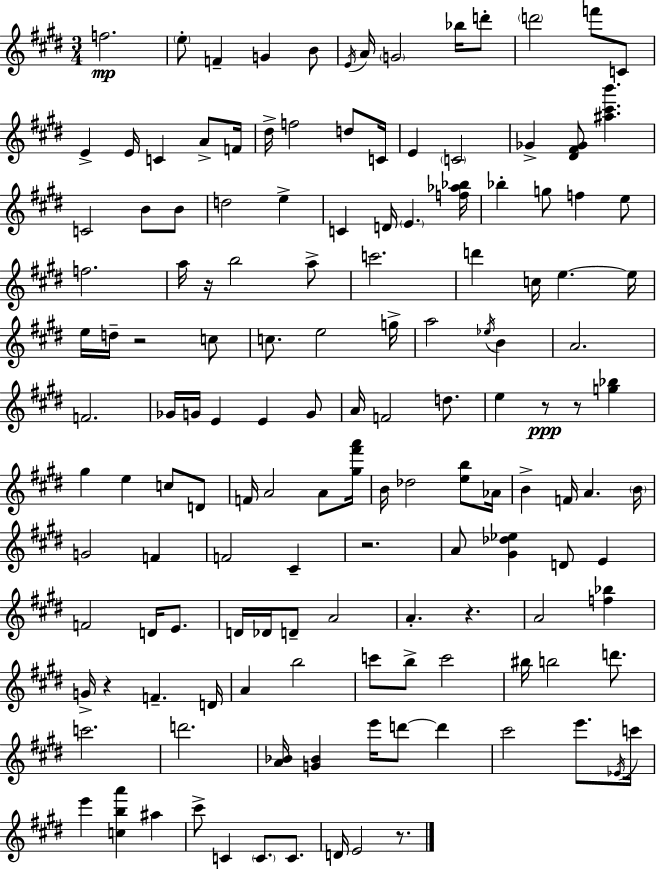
X:1
T:
M:3/4
L:1/8
K:E
!mp!=f6 | .e !tenuto!=F2 =G2 B | {/E/2} A/2 =G4 _b/2 .=d' | =d'4 =f' =C |
!accent!E2 E/2 =C2 !accent!A =F/2 | !accent!d/2 =f4 =d =C/2 | E2 =C4 | !accent!_G2 [DF_G] [^ac'b']3 |
=C4 B B | =d4 !accent!e2 | =C2 =D/2 E3 [=f_a_b]/2 | ._b2 =g =f2 e |
=f6 | a/2 z/2 b4 !accent!a | =c'6 | =d'2 =c/2 e3- e/2 |
e/2 !tenuto!=d/2 z4 =c | =c3/2 e4 !accent!=g/2 | a4 {/_e/2} B2 | A6 |
=F6 | _G/2 =G/2 E2 E2 =G | A/2 =F4 =d3/2 | e2 !ppp!z z [=g_b]2 |
g2 e2 =c =D | =F/2 A4 A [g^f'a']/2 | B/2 _d4 [eb] _A/2 | !accent!B2 =F/2 A3 B/2 |
=G4 =F2 | =F4 !tenuto!C2 | z6 | A [G_d_e]2 =D =E2 |
=F4 =D/2 E3/2 | =D/2 _D/2 !tenuto!=D A4 | .A3 z3 | A4 [=f_b]2 |
!accent!=G/2 z2 !tenuto!=F3 =D/2 | A2 b4 | =c' !accent!b =c'4 | ^b/2 =b4 =d'3/2 |
=c'6 | =d'6 | [A_B]/2 [=G_B]2 e'/2 =d'- =d'2 | c'4 e'3/2 {/_E/2} =c'/2 |
e'2 [=cba']2 ^a2 | !accent!c' =C2 =C3/2 =C3/2 | =D/2 E4 z3/2 |]